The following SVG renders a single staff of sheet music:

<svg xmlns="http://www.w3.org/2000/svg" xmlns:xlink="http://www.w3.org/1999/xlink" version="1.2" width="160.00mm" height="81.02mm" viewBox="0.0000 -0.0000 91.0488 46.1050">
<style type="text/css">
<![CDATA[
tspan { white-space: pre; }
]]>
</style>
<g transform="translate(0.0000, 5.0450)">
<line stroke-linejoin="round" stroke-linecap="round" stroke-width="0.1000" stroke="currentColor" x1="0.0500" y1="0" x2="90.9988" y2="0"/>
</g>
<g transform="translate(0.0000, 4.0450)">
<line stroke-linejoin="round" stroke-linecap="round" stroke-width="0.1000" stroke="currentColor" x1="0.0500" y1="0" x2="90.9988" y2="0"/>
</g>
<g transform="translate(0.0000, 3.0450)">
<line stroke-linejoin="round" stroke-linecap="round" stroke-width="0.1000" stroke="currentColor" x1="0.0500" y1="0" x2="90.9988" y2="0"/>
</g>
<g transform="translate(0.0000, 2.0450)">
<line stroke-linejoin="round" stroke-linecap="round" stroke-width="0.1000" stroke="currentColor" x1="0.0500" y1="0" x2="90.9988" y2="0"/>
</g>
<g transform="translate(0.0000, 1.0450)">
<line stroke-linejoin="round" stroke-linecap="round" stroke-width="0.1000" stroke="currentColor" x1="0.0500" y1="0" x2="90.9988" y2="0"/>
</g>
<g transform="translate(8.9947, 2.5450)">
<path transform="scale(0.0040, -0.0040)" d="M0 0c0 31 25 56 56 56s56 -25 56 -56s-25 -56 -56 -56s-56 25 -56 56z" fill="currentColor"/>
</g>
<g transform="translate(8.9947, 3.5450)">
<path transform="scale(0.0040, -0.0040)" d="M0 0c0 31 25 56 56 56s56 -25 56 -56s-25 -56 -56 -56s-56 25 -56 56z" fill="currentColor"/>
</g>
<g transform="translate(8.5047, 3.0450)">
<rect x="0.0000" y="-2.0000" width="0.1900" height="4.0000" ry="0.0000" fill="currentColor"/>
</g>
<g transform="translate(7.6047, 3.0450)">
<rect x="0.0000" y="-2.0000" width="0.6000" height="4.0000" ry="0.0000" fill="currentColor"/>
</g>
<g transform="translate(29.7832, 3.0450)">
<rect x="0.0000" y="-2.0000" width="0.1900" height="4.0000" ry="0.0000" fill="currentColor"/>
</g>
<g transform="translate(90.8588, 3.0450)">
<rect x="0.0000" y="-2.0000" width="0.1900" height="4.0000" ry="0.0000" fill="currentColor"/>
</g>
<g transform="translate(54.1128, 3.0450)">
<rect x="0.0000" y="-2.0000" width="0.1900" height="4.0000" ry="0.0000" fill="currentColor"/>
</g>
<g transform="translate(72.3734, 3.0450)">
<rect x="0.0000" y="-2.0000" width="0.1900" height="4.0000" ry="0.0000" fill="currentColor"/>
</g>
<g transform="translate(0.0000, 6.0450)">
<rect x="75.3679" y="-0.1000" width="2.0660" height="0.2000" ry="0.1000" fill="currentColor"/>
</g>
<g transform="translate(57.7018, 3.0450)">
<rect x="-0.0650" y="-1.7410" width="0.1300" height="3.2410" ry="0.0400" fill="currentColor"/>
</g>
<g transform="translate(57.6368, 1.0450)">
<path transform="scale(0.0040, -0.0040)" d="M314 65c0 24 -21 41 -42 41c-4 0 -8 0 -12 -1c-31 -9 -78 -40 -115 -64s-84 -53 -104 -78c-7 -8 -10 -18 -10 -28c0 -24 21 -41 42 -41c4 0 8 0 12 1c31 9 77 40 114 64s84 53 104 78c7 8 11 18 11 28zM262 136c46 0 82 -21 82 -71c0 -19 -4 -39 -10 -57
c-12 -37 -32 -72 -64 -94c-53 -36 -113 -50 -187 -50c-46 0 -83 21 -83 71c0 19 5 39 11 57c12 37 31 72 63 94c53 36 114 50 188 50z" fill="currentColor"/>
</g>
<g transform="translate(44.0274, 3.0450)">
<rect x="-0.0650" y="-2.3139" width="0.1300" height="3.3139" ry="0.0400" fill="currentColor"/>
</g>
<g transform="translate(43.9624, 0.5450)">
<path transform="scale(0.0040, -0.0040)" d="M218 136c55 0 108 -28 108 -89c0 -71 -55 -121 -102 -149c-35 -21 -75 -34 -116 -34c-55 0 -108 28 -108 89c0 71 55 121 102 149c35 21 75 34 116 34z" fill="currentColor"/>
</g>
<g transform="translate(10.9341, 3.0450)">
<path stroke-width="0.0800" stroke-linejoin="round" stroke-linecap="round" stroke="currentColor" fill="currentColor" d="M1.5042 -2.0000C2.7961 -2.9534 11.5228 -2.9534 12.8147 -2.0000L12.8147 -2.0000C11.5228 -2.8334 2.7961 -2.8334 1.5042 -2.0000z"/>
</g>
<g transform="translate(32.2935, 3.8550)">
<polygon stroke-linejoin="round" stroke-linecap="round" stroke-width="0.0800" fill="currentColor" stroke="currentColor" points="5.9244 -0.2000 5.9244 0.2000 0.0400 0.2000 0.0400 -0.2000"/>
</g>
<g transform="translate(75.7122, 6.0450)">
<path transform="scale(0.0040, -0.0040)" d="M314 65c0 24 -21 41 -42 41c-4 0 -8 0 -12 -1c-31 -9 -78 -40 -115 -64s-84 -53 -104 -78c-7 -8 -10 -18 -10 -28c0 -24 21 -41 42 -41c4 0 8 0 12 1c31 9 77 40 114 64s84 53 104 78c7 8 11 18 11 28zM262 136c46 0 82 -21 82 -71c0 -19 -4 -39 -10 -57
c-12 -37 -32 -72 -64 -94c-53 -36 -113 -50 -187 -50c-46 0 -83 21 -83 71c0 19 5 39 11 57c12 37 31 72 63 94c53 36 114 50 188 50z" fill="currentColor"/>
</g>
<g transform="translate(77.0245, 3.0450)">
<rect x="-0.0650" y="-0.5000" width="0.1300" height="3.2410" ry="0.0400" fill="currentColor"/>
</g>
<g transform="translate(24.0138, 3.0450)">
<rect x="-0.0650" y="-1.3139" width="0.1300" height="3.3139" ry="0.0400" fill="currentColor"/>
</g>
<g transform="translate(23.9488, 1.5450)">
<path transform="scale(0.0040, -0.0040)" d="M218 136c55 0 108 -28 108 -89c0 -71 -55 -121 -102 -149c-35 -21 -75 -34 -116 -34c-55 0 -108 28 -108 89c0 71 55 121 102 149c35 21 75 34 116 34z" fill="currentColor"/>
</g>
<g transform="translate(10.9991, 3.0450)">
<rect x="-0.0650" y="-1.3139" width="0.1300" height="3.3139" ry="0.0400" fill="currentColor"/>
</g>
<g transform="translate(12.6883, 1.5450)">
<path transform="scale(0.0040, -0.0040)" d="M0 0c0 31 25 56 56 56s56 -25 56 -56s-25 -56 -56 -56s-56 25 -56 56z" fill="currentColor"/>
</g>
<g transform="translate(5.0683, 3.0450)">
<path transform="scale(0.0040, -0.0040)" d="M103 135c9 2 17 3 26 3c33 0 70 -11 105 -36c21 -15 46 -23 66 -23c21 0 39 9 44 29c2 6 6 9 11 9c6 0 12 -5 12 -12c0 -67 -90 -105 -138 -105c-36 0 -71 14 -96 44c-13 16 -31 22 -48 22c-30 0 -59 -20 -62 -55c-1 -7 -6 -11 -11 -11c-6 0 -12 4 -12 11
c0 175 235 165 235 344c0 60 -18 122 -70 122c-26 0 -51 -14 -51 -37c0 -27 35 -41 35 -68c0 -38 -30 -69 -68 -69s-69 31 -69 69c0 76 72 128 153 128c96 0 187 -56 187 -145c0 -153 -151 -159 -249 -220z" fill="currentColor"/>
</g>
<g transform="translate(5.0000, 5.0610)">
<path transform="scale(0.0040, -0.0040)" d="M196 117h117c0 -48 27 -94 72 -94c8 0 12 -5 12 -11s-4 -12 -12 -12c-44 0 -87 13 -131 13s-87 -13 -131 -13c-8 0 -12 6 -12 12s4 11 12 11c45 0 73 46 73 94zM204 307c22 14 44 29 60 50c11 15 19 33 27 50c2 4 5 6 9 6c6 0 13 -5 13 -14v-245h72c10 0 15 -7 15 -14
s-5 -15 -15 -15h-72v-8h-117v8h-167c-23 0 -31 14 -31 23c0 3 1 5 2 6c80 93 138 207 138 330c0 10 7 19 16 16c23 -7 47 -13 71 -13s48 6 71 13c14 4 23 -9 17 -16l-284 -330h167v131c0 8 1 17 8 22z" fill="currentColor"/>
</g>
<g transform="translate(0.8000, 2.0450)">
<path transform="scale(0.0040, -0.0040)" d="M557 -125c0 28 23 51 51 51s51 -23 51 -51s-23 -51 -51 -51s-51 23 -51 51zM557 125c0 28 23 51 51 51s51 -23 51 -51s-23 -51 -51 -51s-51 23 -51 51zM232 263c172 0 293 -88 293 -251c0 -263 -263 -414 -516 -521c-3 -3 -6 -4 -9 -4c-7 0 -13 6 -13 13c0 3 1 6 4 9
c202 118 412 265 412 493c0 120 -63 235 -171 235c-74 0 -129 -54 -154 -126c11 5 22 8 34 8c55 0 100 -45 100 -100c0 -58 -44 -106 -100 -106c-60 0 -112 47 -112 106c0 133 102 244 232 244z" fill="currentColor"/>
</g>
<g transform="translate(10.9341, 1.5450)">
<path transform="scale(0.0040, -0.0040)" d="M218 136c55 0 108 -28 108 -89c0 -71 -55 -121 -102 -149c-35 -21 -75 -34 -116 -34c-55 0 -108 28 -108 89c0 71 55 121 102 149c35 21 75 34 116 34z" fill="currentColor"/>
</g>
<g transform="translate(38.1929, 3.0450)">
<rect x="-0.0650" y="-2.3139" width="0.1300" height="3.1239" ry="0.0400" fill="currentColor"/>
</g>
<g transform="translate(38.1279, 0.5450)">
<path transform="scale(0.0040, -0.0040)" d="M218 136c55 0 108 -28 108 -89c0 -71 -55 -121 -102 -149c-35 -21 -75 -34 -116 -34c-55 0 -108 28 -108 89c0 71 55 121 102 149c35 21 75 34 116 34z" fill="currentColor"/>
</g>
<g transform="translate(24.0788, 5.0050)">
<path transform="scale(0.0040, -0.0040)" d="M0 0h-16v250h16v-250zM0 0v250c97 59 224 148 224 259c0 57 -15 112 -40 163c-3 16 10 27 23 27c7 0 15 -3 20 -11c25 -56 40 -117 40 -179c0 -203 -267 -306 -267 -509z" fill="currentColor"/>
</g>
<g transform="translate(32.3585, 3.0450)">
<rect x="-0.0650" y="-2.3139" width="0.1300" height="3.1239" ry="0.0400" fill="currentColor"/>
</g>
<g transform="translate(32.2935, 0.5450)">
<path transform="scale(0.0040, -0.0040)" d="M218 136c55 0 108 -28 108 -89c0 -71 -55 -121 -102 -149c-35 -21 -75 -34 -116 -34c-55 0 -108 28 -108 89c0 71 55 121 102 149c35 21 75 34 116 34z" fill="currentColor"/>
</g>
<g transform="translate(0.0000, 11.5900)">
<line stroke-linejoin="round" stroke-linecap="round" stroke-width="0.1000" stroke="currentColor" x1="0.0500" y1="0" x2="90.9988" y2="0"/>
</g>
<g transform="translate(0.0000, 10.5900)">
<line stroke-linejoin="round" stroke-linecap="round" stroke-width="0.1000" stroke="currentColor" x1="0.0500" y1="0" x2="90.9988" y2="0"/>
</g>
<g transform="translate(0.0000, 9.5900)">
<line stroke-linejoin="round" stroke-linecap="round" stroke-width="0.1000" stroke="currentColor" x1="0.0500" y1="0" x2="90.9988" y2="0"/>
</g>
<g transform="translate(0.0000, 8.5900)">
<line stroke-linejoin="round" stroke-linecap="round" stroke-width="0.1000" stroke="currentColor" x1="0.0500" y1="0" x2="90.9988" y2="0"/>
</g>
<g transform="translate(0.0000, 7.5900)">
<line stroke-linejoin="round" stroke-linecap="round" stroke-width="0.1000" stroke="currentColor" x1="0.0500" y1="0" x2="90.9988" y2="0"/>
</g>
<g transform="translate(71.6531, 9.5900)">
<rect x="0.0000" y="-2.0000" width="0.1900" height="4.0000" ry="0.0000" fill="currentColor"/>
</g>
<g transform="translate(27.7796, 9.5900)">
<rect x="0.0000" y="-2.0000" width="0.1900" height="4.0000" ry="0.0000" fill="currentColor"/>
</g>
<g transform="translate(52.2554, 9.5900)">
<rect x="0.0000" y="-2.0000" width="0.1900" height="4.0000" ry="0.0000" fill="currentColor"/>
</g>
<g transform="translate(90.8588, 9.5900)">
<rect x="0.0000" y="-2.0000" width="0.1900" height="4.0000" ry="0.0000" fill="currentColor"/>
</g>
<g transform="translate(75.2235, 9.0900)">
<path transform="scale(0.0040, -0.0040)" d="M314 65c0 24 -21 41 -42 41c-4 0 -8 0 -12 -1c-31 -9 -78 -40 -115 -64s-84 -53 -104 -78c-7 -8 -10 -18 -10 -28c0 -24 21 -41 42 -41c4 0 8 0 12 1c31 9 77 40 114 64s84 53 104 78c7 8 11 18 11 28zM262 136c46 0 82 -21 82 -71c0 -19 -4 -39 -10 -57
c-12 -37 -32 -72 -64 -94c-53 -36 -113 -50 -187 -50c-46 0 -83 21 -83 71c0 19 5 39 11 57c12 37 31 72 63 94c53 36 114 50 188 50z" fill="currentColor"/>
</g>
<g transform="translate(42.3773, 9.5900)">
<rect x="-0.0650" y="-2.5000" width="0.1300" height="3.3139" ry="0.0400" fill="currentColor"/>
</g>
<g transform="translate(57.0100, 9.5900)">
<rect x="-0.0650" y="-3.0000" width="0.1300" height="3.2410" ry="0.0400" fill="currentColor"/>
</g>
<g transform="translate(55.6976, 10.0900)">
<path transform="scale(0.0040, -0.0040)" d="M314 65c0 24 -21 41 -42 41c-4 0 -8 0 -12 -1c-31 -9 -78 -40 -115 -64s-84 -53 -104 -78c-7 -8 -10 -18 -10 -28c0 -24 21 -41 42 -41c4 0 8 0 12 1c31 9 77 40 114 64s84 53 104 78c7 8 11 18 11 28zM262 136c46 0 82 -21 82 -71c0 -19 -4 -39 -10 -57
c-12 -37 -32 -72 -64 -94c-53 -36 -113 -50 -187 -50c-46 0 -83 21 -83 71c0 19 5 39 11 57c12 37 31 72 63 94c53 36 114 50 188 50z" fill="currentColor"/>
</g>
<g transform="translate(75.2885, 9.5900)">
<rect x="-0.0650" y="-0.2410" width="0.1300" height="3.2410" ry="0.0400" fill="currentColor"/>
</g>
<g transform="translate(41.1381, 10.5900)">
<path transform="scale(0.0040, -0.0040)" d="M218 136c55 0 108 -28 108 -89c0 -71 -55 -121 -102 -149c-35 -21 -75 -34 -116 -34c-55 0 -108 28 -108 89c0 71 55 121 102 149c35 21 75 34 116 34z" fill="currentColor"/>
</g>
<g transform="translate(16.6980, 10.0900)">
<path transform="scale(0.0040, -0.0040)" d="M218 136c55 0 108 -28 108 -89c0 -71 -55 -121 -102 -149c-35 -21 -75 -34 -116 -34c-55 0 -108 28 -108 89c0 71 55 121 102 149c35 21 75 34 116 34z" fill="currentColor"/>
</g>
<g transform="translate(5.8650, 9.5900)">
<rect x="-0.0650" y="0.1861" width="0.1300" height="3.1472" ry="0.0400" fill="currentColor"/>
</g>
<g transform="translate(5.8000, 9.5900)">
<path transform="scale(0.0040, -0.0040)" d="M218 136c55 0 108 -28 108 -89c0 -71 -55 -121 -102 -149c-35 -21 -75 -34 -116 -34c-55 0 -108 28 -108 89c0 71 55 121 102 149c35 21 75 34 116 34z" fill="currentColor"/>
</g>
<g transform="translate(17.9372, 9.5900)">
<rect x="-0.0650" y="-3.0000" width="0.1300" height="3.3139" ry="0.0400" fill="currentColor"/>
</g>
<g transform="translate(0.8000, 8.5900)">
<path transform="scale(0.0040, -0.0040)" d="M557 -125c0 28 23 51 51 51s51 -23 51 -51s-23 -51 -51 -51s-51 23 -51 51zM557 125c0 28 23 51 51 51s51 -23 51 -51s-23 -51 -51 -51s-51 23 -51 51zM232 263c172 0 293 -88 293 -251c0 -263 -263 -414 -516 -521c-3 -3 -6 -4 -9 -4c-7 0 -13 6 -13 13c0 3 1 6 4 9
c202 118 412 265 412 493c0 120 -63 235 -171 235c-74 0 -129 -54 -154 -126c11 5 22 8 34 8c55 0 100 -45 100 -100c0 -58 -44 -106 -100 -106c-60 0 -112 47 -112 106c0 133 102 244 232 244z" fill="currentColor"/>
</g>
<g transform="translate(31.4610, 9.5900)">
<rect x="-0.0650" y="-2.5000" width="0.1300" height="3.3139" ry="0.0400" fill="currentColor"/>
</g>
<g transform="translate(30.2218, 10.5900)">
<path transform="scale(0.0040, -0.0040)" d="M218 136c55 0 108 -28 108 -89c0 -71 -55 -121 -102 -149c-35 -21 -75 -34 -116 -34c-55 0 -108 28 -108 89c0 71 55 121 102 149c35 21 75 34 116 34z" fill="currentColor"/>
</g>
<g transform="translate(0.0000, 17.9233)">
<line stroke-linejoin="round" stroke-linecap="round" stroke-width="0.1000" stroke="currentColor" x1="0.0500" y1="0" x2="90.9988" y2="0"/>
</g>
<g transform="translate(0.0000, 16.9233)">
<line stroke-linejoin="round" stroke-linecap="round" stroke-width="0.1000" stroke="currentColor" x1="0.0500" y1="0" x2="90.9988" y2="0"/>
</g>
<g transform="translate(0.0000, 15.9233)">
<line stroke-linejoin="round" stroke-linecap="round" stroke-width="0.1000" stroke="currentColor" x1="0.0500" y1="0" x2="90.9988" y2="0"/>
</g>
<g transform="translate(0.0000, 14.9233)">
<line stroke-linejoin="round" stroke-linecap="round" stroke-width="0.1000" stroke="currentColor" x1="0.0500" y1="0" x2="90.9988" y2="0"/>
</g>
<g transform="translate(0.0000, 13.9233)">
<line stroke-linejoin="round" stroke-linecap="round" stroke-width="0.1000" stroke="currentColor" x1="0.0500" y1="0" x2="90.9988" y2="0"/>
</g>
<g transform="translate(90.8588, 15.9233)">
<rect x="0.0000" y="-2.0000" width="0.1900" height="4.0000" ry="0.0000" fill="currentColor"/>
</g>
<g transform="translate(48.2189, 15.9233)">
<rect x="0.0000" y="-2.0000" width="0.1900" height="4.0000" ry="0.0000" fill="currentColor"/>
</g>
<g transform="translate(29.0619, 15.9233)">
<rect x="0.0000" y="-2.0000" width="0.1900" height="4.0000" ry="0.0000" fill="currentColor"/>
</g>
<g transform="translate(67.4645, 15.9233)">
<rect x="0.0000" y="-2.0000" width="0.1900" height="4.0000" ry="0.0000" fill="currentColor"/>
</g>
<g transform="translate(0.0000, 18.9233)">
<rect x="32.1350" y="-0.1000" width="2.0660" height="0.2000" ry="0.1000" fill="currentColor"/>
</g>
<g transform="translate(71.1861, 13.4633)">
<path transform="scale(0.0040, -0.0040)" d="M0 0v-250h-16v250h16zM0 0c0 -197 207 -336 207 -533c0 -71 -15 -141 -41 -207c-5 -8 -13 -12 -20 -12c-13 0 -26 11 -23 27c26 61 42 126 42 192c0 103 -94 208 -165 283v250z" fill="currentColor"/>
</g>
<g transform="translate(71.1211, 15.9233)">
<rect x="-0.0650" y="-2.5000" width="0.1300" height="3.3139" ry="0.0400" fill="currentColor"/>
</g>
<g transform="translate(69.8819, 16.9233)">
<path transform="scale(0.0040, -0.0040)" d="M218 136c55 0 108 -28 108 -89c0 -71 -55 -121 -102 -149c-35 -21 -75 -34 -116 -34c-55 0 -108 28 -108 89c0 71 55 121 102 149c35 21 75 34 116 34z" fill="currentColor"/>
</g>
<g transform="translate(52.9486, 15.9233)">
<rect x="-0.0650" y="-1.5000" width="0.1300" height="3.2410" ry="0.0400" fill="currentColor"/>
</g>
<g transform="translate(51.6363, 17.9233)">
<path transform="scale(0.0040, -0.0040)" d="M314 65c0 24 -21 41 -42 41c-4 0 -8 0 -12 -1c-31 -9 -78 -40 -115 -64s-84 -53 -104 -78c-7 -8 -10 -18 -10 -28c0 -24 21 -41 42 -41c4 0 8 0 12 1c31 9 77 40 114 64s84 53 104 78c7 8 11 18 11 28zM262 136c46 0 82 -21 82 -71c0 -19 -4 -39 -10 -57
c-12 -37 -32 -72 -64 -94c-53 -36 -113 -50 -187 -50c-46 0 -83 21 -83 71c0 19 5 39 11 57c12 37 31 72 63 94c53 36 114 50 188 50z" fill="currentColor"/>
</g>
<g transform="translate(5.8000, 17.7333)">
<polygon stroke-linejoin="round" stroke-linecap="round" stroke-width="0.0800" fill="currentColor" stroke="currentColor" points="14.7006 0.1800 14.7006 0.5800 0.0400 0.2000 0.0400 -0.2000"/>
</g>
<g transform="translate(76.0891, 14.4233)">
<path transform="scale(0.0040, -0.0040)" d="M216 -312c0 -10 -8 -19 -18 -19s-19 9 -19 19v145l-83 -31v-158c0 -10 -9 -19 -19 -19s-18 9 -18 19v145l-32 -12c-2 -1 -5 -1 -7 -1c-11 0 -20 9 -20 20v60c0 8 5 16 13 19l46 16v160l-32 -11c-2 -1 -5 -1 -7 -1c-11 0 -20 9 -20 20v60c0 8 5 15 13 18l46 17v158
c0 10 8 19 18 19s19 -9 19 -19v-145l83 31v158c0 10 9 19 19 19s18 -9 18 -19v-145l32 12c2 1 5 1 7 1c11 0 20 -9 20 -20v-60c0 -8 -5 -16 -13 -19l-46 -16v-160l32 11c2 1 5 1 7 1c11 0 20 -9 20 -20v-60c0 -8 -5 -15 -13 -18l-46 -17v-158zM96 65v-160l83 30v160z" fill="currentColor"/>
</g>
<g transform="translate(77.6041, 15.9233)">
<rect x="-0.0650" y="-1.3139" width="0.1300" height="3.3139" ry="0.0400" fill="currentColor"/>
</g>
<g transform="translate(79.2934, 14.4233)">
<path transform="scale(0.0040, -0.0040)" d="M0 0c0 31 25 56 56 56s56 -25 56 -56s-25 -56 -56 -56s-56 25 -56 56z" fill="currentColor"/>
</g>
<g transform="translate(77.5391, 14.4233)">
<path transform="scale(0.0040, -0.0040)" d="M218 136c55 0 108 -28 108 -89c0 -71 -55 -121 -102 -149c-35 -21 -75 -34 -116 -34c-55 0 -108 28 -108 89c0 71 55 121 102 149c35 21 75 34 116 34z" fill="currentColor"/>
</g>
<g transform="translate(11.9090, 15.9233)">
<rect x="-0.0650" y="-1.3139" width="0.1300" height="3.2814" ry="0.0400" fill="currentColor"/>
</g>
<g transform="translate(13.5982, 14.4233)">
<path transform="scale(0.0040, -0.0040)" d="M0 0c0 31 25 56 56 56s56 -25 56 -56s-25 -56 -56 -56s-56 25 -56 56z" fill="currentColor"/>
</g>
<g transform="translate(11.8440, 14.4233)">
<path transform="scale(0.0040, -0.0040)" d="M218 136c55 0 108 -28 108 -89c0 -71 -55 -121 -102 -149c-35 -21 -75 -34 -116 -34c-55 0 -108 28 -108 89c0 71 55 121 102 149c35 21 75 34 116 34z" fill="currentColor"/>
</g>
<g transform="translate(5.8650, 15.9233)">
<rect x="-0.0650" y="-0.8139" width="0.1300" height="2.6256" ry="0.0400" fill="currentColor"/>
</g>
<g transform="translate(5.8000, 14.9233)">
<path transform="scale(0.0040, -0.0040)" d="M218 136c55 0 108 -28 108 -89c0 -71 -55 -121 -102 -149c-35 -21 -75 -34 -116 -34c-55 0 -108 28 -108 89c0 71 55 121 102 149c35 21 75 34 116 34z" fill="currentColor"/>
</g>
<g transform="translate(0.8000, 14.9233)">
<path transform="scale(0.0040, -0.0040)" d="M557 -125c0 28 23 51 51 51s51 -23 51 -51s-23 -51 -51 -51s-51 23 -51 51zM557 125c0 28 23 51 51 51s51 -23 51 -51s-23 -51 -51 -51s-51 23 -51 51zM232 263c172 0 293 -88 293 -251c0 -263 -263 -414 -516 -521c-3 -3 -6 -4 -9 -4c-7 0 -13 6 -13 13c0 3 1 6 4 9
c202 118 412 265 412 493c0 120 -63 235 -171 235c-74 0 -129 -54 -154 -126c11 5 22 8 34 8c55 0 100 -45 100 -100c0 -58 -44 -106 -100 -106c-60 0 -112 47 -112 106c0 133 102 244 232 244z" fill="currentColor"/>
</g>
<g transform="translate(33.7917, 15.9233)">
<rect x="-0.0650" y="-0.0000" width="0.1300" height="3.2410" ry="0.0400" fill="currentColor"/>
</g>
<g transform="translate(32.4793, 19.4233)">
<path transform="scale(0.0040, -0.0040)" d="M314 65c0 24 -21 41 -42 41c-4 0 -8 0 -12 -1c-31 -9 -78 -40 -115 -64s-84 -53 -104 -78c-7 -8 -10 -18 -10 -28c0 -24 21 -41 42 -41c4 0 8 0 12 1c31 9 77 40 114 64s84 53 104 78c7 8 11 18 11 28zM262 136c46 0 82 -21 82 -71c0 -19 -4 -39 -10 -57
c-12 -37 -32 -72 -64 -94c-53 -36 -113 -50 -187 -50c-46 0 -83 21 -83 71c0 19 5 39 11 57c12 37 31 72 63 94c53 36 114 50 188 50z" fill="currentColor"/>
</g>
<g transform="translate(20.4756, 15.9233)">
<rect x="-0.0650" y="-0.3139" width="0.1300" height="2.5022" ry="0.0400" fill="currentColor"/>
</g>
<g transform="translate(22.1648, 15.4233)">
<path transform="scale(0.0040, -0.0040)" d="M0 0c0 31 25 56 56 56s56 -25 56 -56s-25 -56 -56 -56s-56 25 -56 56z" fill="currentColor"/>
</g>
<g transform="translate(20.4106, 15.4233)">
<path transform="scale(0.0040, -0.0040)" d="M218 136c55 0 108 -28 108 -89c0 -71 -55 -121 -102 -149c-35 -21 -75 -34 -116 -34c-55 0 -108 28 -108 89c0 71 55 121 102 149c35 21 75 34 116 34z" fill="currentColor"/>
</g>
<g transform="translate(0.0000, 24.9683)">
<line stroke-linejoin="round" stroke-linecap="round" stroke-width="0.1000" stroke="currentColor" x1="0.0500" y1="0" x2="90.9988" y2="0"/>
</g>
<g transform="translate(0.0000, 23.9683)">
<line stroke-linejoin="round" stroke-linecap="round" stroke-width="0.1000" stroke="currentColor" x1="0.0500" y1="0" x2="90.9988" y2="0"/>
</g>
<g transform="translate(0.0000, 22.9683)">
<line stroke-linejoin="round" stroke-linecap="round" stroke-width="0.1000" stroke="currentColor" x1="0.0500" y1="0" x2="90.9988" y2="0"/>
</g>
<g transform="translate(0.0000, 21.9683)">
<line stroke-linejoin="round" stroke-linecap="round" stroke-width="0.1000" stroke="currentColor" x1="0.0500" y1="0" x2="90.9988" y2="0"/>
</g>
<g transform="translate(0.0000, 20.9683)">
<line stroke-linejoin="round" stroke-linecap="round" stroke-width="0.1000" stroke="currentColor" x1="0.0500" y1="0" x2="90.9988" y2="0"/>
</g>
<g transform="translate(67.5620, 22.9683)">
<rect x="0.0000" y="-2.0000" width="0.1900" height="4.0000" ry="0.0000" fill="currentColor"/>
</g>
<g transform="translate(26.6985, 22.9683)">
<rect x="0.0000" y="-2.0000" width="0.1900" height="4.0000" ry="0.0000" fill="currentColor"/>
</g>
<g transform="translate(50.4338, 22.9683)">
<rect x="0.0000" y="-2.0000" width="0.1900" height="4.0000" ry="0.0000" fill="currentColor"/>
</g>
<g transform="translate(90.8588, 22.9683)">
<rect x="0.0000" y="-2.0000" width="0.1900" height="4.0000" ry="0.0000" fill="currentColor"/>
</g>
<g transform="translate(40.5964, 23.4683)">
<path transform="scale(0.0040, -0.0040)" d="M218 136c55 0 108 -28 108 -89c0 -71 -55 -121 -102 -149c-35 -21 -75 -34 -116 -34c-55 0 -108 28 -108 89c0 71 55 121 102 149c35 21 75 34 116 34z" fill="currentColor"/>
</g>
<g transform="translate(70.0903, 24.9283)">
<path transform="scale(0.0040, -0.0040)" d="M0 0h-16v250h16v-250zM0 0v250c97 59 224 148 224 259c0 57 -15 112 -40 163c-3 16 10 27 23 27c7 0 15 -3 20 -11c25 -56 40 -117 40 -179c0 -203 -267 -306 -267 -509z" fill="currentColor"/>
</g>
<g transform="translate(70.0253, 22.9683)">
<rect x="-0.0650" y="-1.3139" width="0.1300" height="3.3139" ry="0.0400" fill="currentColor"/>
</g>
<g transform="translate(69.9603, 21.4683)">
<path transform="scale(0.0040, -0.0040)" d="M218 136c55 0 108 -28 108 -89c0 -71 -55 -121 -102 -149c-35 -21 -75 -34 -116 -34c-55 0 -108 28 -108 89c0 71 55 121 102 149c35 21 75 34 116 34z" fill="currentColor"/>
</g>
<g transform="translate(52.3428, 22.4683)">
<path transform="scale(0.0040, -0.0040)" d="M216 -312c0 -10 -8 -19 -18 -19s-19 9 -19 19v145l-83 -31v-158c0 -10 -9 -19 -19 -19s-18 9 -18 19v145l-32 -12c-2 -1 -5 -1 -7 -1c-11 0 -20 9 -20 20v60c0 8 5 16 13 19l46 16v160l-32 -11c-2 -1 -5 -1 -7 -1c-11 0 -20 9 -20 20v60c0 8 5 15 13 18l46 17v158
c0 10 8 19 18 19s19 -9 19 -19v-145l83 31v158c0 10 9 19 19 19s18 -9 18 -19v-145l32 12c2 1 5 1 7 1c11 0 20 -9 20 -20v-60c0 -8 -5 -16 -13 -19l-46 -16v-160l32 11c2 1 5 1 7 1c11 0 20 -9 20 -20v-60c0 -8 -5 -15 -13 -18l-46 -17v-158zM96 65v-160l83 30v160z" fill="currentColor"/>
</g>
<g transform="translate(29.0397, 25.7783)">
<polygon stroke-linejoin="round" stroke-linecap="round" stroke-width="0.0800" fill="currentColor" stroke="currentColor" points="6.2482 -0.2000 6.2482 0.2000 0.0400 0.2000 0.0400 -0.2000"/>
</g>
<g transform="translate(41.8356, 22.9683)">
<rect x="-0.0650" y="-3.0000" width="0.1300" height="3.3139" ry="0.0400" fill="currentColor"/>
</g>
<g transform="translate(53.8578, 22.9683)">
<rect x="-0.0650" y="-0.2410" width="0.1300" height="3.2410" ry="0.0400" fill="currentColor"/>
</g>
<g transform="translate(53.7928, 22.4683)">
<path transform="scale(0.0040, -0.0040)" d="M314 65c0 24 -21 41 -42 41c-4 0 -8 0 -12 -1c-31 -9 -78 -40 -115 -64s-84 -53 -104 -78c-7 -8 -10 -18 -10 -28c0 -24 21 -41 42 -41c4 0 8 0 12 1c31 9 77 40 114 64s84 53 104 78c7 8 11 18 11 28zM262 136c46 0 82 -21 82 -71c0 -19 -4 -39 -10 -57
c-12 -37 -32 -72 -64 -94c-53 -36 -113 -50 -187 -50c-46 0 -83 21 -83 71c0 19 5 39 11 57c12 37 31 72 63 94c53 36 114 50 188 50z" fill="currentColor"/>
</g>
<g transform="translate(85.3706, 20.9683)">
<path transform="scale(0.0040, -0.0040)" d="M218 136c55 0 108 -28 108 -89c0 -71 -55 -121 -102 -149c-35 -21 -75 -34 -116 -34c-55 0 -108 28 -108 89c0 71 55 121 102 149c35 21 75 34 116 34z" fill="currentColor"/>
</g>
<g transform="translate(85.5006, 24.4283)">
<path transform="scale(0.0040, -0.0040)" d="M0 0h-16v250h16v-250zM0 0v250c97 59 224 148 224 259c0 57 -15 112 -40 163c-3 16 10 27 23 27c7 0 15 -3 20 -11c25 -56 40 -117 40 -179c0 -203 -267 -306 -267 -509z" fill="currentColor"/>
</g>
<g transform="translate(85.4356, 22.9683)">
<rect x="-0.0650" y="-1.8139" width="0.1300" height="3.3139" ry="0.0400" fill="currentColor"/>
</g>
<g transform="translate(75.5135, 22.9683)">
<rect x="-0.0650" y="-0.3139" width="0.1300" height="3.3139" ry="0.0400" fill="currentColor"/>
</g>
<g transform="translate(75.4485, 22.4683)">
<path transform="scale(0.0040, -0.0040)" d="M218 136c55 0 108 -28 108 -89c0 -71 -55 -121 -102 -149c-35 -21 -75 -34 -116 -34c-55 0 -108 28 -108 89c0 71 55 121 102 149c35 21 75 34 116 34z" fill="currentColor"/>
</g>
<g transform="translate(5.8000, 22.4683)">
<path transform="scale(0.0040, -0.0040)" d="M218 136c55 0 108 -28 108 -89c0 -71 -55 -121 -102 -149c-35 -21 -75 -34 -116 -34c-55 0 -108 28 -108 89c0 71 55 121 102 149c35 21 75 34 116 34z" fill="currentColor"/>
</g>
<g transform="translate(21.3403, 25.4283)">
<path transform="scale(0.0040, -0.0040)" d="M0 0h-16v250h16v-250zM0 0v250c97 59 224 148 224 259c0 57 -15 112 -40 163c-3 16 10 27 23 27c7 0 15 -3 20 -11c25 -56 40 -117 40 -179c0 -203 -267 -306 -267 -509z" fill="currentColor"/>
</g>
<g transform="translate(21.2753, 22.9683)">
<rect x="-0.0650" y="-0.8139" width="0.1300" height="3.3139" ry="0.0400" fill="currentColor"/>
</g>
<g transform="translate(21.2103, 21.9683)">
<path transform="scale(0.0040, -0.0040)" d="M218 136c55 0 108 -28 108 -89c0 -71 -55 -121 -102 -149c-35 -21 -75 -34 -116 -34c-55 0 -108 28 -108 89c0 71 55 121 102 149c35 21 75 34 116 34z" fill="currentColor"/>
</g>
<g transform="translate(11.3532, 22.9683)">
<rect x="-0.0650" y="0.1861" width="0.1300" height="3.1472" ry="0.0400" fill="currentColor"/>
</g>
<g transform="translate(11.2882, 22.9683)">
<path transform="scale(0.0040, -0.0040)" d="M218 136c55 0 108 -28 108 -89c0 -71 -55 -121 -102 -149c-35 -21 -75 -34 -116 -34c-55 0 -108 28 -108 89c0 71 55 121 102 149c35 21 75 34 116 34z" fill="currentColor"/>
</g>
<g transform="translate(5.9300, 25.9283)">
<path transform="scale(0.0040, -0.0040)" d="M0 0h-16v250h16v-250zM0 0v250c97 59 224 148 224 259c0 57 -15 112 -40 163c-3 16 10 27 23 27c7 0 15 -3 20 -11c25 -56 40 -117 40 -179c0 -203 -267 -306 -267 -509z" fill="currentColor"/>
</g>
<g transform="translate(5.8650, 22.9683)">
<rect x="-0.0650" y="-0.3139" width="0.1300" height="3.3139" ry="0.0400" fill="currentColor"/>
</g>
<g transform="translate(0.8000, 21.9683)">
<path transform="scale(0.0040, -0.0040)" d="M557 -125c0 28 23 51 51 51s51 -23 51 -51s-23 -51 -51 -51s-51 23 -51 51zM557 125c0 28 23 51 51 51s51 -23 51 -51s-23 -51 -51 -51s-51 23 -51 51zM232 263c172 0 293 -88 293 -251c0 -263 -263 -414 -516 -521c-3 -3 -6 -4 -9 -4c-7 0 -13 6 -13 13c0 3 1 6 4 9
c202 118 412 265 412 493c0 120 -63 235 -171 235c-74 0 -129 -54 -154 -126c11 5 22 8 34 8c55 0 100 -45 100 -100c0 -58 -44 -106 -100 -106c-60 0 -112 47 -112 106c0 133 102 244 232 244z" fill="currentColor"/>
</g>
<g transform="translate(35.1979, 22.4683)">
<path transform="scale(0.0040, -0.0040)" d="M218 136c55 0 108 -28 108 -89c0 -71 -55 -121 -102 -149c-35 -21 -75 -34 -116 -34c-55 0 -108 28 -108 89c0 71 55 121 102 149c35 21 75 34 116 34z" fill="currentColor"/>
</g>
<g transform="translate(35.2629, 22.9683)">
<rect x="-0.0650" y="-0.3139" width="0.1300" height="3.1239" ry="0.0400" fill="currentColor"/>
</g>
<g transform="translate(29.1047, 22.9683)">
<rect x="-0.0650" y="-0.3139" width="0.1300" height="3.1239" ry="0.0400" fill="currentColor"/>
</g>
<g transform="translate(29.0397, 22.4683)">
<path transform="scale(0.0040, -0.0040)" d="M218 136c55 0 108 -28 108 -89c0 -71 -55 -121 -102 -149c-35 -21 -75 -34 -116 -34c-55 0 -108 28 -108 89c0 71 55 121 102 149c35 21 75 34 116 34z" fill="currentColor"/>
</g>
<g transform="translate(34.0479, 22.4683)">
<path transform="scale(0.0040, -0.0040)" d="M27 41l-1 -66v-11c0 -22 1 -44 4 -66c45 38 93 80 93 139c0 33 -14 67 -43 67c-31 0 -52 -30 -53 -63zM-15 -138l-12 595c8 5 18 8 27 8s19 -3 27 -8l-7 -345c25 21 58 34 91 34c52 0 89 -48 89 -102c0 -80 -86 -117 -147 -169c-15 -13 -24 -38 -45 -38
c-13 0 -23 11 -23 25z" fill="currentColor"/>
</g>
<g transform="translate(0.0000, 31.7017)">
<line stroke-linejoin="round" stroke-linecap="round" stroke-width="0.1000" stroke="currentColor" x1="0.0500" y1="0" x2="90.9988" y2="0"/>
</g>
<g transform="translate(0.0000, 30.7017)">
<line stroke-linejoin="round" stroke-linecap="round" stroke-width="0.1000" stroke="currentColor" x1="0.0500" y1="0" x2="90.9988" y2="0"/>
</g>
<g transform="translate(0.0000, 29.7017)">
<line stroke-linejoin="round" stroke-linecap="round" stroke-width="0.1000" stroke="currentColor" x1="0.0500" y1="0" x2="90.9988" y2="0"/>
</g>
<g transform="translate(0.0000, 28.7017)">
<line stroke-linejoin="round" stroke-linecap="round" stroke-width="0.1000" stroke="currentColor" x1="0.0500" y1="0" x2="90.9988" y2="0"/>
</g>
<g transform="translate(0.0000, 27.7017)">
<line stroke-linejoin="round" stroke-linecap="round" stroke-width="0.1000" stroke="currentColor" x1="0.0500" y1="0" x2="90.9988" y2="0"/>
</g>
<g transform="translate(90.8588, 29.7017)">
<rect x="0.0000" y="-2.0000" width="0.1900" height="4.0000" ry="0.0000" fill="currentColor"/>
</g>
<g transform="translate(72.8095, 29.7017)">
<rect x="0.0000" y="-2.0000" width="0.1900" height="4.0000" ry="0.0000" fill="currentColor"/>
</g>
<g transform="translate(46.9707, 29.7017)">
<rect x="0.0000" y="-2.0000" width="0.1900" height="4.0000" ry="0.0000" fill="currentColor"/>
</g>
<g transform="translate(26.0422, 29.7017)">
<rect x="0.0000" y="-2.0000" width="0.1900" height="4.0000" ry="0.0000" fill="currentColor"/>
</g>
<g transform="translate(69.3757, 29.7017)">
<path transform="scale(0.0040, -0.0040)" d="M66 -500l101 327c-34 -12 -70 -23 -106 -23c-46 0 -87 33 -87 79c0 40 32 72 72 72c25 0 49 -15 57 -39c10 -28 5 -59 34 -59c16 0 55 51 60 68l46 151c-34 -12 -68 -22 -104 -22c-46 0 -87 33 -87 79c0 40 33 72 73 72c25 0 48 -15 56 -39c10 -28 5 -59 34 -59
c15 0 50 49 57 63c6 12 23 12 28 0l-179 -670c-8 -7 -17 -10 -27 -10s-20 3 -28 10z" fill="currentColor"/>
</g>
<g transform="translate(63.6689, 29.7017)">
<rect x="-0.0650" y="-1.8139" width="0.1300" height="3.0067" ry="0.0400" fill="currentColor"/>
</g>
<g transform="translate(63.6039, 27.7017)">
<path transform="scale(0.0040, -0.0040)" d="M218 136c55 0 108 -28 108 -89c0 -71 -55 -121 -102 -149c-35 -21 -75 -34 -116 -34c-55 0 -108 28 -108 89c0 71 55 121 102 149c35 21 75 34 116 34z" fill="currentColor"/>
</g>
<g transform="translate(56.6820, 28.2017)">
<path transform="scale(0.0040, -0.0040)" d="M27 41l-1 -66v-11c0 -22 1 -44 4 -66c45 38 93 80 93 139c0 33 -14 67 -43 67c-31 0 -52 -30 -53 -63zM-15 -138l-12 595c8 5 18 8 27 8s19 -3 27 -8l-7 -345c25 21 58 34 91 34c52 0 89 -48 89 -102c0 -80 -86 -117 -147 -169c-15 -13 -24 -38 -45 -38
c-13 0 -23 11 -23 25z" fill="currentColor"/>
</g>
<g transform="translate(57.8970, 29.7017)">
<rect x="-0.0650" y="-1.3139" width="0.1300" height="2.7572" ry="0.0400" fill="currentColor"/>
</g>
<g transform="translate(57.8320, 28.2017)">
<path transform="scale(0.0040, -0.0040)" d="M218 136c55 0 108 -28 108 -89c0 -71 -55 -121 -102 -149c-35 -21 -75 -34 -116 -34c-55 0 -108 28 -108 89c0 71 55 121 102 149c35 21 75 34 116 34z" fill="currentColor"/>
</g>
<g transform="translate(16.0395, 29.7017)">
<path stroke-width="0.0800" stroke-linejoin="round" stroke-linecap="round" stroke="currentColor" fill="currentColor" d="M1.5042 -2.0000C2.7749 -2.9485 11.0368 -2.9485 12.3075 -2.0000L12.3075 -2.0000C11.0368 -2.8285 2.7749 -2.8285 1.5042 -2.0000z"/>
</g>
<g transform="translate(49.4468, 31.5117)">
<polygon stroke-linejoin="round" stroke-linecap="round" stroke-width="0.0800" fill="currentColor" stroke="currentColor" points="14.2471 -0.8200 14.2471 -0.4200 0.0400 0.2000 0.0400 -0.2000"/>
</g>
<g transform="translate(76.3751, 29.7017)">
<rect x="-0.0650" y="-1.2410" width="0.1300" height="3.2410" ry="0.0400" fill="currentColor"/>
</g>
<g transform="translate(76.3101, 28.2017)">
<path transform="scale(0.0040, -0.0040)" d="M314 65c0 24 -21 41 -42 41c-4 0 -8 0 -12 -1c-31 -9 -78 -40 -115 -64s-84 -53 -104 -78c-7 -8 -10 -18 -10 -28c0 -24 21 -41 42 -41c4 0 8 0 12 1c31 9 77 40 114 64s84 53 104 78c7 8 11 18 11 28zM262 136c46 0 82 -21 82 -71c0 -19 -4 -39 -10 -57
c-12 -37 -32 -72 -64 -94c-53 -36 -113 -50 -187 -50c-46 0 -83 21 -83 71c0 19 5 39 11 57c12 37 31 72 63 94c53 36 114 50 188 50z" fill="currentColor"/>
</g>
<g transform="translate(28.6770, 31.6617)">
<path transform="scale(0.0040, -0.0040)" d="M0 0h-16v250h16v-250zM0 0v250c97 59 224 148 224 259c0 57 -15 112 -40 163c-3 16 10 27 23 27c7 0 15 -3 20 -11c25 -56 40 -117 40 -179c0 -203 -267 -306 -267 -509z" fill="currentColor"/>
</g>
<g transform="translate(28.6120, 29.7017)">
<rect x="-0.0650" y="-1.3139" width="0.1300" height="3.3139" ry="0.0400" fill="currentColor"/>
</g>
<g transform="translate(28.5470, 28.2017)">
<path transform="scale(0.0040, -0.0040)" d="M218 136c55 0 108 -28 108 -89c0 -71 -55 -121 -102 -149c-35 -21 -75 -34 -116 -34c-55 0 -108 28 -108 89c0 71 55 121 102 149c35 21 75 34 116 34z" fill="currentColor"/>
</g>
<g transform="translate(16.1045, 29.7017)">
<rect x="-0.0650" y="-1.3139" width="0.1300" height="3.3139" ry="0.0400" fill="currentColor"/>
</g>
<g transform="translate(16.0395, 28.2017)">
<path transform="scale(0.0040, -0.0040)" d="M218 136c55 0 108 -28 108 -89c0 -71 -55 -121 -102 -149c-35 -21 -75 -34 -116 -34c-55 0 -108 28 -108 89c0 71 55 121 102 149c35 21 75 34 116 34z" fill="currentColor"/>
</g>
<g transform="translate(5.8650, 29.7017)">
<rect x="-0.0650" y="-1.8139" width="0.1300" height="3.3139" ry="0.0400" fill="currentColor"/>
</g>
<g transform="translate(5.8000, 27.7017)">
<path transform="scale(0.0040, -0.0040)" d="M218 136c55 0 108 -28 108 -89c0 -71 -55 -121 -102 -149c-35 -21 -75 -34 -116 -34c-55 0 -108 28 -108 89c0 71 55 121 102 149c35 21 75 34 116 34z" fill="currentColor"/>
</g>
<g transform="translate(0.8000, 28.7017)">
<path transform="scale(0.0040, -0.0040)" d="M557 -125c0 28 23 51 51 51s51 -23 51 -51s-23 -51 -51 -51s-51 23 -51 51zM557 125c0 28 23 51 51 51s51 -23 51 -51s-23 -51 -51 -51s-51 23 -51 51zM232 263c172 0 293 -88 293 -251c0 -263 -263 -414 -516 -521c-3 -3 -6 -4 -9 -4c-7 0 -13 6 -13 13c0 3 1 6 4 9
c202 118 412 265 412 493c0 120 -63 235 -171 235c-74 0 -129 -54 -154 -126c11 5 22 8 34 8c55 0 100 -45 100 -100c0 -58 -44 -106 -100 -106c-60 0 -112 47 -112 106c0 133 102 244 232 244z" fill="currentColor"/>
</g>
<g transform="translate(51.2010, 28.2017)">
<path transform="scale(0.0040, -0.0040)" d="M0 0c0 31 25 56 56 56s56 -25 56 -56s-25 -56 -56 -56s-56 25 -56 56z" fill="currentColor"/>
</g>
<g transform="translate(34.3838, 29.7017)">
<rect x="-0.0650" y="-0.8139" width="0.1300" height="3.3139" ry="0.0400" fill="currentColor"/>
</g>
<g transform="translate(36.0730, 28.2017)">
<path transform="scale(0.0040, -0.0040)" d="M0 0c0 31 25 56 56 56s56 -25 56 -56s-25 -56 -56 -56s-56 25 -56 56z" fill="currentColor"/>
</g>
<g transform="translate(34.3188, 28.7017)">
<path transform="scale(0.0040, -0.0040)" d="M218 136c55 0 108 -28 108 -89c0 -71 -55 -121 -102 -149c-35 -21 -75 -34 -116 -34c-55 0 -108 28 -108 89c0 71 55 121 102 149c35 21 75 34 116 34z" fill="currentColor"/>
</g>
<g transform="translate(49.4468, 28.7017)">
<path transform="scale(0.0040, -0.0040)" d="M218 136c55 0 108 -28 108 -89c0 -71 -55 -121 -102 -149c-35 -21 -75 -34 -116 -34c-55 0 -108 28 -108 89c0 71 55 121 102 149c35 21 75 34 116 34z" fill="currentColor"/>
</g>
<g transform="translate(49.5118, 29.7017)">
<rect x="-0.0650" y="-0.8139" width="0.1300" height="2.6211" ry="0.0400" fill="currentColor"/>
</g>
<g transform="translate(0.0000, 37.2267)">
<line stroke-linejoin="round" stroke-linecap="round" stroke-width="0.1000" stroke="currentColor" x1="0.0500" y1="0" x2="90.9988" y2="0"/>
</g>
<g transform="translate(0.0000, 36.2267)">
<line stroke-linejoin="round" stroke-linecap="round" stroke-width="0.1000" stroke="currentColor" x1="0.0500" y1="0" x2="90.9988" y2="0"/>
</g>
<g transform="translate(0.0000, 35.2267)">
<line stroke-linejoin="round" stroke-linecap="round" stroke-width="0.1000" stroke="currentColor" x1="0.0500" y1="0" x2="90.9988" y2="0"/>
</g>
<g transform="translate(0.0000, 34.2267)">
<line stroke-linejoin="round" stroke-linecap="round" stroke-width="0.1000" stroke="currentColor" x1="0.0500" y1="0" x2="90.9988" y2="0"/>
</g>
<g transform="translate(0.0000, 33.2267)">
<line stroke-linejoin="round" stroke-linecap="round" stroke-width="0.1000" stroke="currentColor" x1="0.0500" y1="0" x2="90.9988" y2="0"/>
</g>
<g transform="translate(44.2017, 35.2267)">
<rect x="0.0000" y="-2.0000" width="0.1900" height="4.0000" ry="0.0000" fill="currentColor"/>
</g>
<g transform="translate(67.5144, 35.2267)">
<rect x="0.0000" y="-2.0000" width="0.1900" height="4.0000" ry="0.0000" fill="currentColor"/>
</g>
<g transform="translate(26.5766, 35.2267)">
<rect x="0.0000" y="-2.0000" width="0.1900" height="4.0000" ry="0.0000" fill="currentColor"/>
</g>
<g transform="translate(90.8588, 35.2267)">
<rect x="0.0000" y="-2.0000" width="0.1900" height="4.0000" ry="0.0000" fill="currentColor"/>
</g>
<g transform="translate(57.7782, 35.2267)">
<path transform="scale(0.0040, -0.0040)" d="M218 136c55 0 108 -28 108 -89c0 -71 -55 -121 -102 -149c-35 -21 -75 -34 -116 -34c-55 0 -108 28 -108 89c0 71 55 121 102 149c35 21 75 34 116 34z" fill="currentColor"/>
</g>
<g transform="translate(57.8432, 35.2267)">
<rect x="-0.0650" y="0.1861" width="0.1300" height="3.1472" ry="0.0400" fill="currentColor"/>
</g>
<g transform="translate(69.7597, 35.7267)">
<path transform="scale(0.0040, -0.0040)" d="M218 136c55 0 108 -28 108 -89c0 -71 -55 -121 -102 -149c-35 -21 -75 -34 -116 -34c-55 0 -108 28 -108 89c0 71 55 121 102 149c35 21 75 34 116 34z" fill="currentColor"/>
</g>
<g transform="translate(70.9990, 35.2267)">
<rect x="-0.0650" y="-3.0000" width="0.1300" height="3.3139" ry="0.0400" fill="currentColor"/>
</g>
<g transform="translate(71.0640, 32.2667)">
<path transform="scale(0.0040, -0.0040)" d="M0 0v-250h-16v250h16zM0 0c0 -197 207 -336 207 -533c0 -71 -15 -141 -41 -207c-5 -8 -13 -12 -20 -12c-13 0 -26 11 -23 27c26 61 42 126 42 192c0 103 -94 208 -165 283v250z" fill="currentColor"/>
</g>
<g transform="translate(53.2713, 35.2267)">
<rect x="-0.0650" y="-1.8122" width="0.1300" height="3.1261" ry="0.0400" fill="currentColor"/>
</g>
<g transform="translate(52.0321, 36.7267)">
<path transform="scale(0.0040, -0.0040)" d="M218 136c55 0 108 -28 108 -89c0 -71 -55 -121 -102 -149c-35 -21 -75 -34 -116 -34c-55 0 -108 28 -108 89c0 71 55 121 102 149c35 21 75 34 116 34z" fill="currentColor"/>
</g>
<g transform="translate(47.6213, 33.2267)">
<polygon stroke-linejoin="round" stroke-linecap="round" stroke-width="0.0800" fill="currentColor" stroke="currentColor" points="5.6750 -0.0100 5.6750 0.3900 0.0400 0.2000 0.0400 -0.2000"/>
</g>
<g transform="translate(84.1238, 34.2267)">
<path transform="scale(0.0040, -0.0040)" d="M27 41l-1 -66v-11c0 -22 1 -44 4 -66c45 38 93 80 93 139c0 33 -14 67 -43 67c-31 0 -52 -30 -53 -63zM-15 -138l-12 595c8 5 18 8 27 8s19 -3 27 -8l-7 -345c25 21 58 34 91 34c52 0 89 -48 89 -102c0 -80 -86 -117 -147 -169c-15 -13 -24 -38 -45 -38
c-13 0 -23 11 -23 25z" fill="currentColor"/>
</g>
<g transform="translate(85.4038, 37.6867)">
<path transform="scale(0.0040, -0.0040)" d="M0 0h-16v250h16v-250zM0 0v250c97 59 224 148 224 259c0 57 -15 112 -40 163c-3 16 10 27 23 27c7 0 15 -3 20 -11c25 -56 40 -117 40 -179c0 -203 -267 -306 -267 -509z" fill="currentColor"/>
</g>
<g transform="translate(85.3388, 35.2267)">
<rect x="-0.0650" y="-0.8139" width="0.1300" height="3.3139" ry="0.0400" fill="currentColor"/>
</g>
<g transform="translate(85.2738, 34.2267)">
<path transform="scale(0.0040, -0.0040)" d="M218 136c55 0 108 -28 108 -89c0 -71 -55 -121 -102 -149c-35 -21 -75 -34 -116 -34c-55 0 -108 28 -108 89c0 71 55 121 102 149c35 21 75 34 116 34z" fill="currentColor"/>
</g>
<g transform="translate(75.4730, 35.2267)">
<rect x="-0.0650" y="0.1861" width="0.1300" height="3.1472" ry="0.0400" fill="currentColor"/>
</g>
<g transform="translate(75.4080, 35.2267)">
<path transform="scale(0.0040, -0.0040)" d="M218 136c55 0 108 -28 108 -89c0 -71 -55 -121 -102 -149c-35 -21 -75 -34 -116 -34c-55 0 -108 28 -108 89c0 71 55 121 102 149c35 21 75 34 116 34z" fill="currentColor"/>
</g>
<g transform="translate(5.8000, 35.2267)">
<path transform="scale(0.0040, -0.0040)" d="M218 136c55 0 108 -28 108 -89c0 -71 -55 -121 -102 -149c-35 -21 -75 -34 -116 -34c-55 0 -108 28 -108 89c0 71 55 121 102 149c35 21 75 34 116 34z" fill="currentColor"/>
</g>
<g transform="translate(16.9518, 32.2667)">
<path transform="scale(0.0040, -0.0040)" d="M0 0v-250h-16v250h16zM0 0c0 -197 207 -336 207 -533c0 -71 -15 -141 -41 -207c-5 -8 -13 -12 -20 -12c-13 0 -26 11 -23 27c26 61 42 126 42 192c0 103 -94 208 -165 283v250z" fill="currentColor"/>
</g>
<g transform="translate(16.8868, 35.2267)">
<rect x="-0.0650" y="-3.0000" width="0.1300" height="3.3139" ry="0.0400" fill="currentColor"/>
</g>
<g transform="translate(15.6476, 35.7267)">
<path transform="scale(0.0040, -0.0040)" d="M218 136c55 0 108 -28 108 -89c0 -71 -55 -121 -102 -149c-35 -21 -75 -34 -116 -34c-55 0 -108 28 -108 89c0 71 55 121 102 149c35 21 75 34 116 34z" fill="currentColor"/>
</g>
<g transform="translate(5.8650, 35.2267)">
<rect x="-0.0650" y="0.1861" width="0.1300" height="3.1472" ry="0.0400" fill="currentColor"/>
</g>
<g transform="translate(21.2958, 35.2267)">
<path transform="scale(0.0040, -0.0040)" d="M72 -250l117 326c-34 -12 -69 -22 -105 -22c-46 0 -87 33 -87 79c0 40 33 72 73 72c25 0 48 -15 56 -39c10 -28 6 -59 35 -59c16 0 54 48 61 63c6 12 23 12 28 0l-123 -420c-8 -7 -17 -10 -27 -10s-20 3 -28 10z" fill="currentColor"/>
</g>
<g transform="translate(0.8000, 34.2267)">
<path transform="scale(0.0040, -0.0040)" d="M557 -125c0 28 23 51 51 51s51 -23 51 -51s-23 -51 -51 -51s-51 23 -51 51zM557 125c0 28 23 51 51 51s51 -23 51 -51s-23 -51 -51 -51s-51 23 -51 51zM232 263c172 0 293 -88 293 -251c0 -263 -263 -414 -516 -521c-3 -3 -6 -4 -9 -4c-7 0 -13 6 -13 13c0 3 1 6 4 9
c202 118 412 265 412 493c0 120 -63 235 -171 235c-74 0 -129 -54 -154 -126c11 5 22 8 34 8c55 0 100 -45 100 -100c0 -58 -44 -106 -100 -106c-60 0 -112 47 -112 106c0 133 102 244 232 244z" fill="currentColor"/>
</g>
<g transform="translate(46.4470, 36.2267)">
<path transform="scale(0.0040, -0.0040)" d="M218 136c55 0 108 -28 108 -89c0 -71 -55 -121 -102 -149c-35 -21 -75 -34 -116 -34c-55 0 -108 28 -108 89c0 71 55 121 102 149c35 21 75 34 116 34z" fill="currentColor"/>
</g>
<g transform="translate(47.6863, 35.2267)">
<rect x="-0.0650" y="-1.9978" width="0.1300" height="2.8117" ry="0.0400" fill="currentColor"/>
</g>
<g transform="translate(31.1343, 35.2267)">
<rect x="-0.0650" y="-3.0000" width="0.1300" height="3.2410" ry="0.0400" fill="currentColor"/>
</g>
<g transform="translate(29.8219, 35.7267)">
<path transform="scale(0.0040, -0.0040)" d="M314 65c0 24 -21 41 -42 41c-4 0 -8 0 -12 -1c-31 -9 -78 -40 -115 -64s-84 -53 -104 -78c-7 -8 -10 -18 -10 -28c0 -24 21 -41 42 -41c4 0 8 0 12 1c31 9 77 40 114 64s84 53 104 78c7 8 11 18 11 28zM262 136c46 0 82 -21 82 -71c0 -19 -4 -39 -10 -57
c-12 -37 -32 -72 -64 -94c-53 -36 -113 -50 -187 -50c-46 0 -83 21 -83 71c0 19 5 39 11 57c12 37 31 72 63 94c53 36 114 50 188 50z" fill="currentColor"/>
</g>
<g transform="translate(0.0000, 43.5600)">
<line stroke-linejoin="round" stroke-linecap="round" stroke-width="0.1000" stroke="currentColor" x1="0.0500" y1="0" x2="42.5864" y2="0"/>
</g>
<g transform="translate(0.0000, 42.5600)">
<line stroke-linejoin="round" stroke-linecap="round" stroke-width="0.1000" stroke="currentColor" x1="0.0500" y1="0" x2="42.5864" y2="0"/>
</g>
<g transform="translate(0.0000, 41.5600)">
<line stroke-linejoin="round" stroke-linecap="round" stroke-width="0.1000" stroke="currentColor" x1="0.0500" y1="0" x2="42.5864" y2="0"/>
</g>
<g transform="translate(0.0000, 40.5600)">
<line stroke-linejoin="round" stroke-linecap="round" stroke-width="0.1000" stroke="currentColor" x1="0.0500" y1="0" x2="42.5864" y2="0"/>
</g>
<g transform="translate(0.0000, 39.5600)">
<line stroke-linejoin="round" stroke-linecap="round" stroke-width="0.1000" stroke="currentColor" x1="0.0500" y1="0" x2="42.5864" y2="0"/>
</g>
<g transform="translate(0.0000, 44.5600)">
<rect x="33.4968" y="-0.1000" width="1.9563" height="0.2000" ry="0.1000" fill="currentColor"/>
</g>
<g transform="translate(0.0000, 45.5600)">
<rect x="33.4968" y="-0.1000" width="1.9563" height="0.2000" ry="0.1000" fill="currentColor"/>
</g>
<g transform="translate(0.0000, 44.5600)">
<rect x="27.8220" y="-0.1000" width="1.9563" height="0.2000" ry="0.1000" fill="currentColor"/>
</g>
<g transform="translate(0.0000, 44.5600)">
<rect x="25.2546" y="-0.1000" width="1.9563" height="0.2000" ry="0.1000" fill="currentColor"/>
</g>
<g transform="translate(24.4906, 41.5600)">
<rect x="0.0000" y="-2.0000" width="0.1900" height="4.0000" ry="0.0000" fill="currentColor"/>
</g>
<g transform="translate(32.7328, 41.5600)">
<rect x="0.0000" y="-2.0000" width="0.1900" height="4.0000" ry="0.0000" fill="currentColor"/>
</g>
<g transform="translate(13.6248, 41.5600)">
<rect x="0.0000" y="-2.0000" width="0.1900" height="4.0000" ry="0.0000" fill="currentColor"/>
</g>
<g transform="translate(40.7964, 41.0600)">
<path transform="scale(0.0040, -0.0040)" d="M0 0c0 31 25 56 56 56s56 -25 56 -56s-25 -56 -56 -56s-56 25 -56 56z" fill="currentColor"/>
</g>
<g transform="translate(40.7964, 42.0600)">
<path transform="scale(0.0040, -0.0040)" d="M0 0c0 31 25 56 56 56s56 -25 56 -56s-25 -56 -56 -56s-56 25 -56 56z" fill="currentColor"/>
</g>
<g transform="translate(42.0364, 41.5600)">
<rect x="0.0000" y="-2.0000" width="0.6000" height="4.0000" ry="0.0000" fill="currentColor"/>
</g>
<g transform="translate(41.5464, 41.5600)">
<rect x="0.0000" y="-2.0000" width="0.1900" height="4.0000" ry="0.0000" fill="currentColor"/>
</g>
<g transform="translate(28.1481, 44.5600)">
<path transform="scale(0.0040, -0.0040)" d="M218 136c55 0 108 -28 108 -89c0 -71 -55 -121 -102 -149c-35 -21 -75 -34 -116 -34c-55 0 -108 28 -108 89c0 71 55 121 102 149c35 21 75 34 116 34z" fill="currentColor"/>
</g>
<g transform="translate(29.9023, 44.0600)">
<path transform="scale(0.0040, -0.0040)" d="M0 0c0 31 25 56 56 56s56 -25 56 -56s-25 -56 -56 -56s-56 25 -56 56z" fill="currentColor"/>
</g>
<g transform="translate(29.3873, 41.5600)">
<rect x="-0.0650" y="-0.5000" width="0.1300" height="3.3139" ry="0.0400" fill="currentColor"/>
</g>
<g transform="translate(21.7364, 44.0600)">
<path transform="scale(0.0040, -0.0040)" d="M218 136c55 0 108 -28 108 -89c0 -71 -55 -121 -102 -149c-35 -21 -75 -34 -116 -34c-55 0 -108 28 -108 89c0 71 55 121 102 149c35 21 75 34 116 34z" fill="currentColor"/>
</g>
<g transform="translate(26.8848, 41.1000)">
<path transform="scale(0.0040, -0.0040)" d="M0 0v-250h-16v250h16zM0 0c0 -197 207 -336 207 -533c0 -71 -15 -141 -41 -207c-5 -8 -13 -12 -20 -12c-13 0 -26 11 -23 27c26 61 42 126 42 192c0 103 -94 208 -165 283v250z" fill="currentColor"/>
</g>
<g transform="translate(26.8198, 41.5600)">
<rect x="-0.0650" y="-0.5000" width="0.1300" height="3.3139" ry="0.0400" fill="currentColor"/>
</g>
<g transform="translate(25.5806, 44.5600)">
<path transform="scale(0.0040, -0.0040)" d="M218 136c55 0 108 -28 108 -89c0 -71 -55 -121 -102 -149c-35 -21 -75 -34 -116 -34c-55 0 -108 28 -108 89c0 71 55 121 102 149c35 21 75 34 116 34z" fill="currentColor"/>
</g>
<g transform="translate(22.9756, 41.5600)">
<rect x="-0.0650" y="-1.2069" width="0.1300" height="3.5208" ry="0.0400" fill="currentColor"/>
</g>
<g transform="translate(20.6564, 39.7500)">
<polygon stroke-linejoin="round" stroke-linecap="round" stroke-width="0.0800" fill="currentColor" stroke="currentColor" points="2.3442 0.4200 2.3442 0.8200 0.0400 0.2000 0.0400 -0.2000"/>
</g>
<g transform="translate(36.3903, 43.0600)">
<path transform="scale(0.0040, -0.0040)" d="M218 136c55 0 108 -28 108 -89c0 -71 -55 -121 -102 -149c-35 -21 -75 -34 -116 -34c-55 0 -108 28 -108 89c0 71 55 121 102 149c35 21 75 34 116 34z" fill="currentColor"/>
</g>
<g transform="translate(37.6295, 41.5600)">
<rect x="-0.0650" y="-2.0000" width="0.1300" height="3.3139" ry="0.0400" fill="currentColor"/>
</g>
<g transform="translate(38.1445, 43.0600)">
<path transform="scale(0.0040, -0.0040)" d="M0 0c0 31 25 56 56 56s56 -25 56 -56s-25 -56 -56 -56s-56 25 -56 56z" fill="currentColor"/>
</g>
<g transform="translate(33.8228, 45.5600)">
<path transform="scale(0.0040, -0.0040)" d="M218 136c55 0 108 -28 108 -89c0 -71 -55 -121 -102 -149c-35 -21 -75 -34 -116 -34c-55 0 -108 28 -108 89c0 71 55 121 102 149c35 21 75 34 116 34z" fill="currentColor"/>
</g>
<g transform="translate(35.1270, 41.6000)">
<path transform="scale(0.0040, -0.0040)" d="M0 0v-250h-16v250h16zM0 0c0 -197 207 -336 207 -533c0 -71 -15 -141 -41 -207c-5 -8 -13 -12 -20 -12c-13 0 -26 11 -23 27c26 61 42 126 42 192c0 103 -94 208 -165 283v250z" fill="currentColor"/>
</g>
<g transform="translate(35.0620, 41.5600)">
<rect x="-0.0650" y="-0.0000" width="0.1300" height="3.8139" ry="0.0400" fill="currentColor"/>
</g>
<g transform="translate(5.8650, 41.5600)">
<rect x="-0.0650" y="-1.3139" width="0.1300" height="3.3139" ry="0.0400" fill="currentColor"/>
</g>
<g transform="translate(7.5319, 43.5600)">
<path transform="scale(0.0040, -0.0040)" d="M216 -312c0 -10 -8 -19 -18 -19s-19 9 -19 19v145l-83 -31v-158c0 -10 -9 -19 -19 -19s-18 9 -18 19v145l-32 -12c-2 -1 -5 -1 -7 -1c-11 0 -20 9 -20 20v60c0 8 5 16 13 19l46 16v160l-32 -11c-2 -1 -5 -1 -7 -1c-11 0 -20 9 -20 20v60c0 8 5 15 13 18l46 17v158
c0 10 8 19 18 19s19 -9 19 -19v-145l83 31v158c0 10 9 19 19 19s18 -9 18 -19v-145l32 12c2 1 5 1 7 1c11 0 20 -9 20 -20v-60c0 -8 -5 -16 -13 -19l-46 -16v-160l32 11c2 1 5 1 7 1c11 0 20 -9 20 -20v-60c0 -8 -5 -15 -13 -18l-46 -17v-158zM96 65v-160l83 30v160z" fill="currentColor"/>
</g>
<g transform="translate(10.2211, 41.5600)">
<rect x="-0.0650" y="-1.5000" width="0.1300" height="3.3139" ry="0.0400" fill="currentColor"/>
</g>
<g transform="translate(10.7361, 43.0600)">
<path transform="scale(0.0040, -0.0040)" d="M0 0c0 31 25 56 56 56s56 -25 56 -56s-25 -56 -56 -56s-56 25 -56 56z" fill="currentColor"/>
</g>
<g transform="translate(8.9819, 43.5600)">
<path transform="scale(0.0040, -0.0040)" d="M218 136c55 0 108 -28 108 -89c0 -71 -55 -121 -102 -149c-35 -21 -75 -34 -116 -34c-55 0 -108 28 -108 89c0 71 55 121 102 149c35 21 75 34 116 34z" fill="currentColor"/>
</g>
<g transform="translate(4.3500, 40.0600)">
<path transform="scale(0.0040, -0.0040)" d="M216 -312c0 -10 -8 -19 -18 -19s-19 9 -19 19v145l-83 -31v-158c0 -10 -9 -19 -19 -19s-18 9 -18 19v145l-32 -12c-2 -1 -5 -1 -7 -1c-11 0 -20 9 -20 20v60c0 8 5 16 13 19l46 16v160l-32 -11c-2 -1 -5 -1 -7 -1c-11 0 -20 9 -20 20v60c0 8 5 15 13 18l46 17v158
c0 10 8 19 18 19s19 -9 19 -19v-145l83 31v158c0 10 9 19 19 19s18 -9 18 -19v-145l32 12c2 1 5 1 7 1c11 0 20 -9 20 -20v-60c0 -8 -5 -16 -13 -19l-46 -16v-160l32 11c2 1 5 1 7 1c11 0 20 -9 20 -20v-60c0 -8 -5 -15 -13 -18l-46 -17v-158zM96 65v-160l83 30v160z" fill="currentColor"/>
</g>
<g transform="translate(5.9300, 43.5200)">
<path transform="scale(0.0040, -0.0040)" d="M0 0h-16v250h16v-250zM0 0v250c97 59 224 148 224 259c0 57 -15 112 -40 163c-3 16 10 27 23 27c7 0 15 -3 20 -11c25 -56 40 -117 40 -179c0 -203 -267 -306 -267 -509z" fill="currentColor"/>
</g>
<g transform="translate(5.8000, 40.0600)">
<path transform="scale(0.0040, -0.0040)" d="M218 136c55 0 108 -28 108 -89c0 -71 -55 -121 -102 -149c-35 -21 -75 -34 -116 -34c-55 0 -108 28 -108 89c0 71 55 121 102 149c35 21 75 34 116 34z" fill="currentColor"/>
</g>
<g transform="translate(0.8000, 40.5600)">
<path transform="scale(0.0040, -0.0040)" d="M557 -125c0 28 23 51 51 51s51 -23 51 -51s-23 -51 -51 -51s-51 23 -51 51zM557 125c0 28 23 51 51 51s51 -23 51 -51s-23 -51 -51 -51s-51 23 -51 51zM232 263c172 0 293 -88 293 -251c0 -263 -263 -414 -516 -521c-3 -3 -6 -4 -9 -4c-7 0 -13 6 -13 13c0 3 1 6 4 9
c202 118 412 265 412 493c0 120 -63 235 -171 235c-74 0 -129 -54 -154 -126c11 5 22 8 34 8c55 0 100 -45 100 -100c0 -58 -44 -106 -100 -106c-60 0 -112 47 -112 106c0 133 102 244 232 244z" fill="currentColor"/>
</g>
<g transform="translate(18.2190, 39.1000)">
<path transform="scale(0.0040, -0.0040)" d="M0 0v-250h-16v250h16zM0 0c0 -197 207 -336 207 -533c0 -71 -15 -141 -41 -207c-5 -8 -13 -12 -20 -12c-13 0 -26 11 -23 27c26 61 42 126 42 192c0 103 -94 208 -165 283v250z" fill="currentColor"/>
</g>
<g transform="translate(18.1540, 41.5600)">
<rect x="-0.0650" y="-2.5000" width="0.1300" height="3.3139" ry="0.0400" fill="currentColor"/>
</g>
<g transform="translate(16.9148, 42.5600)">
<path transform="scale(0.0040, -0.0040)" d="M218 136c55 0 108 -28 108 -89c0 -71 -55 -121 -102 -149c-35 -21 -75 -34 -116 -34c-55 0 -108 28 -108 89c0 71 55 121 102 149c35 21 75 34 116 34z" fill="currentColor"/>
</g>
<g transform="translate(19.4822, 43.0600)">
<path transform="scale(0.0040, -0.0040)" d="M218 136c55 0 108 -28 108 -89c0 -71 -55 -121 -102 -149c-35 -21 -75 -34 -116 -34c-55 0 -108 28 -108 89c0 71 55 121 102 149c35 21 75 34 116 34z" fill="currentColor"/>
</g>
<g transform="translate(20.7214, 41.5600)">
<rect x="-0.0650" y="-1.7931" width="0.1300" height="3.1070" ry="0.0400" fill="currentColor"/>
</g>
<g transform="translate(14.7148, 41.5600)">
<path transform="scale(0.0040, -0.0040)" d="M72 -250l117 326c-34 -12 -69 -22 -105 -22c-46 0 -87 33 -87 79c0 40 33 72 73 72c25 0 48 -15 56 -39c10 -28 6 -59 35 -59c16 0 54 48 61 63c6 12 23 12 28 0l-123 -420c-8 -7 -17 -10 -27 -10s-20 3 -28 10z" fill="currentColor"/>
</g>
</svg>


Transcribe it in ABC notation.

X:1
T:
M:2/4
L:1/8
K:C clef=bass
|: G,3- G, | B, B, B,2 | A,4 | E,,4 |
D,2 C,2 | B,,2 B,,2 | C,4 | E,4 |
F, G,3/2 E,3/2 | D,,4 | G,,4 | B,, ^G,3 |
E, D,2 F, | E, _E, C,2 | ^E,4 | G, E,2 A, |
A,2 G,2- | G, F,3 | F,3/2 _G, A, z/2 | G,4 |
D,2 C, z | C,4 | B,, A,, D,2 | C, D,2 _F, |
^G, ^G,,3 | z B,, A,, F,, | E,, E,,3 | C,, A,,3 :|